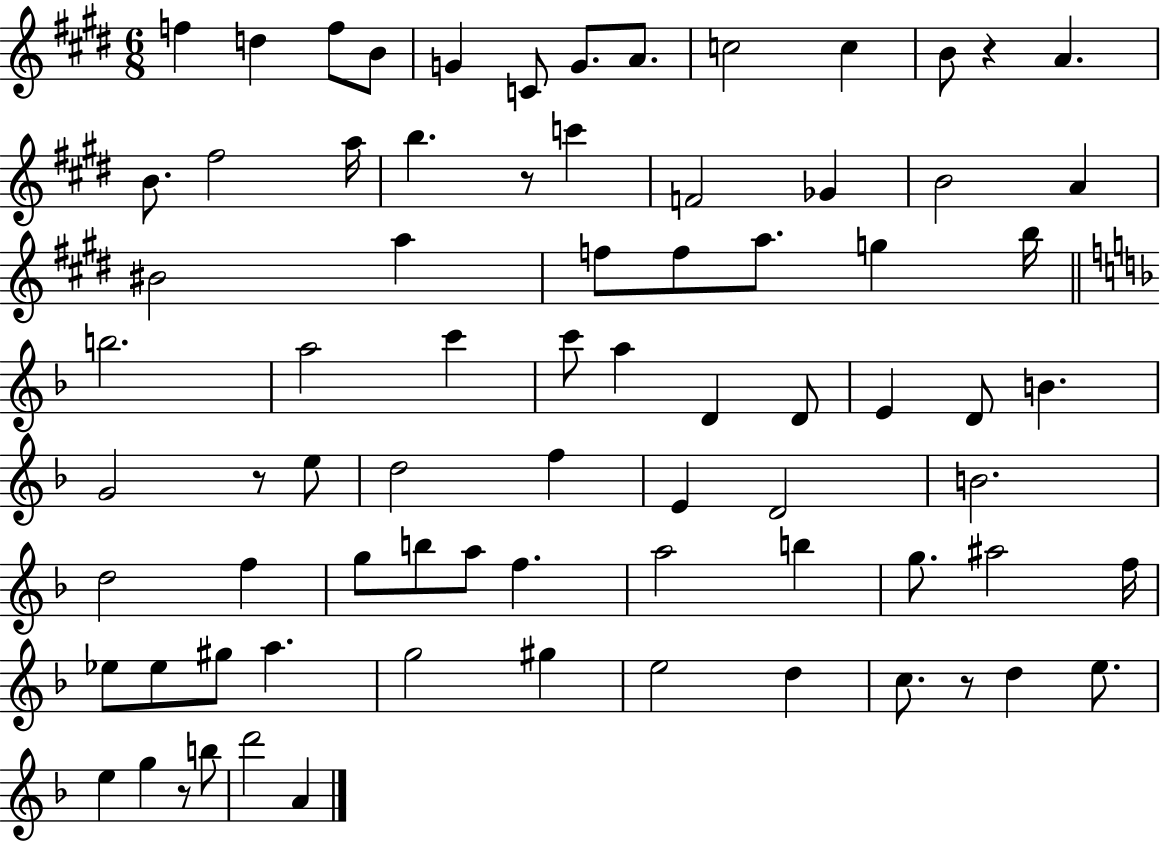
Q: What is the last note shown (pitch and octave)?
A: A4